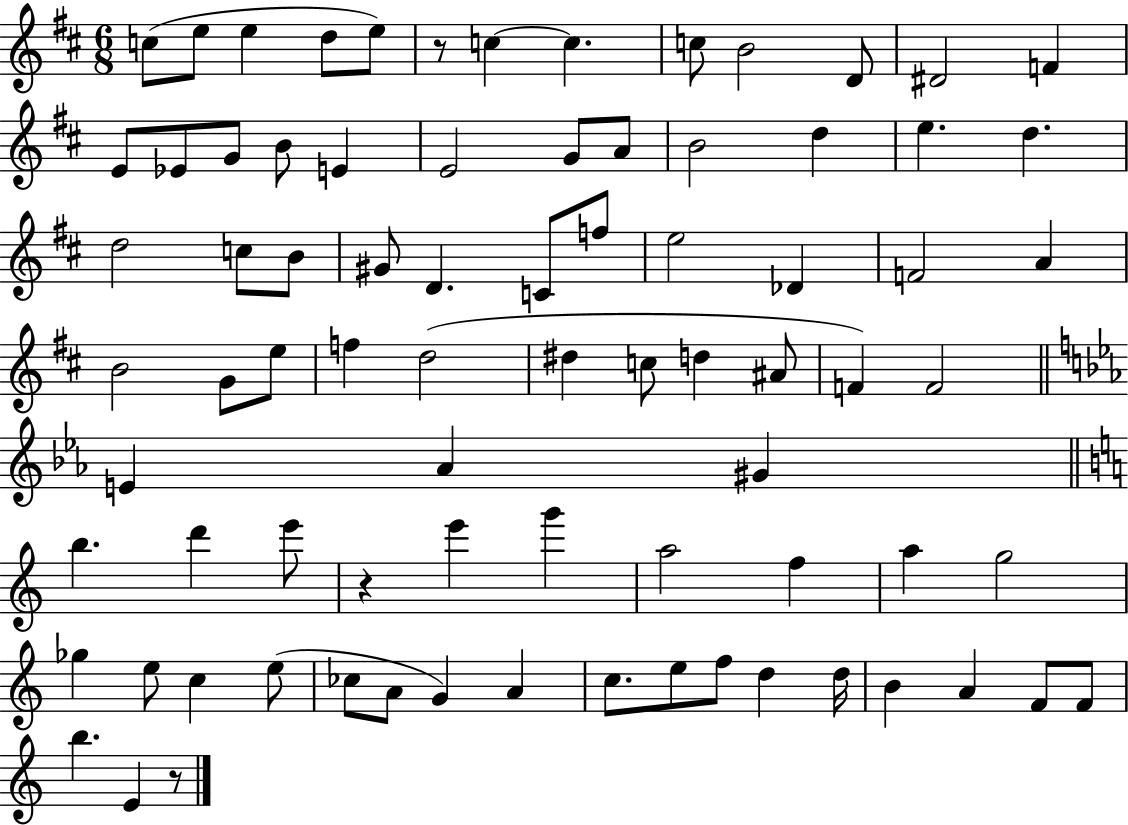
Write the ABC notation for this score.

X:1
T:
M:6/8
L:1/8
K:D
(=c e e2 d e) | z =c2- =c3 | =c B4 D | ^D4 =F2 |
E _E G B =E2 | E4 G A | B4 d2 | e3 d3 |
d4 =c B | ^G D3 =C =f | e4 _D2 | =F4 A2 |
B4 G e | =f2 (d4 | ^d2 =c =d2 ^A | =F2) =F4 ||
K:Eb
=E2 A2 ^G2 ||
K:Am
b3 d'2 e' | z2 e'2 g'2 | a4 f2 | a2 g4 |
_g2 e c2 (e | _c A G2) A2 | c3/2 e f d2 d/2 | B2 A2 F F |
b3 E2 z |]